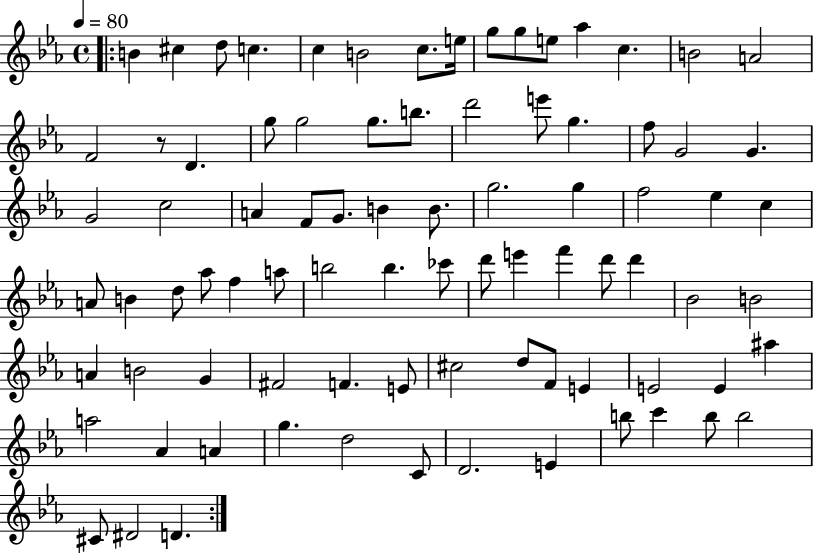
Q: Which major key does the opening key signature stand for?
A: Eb major